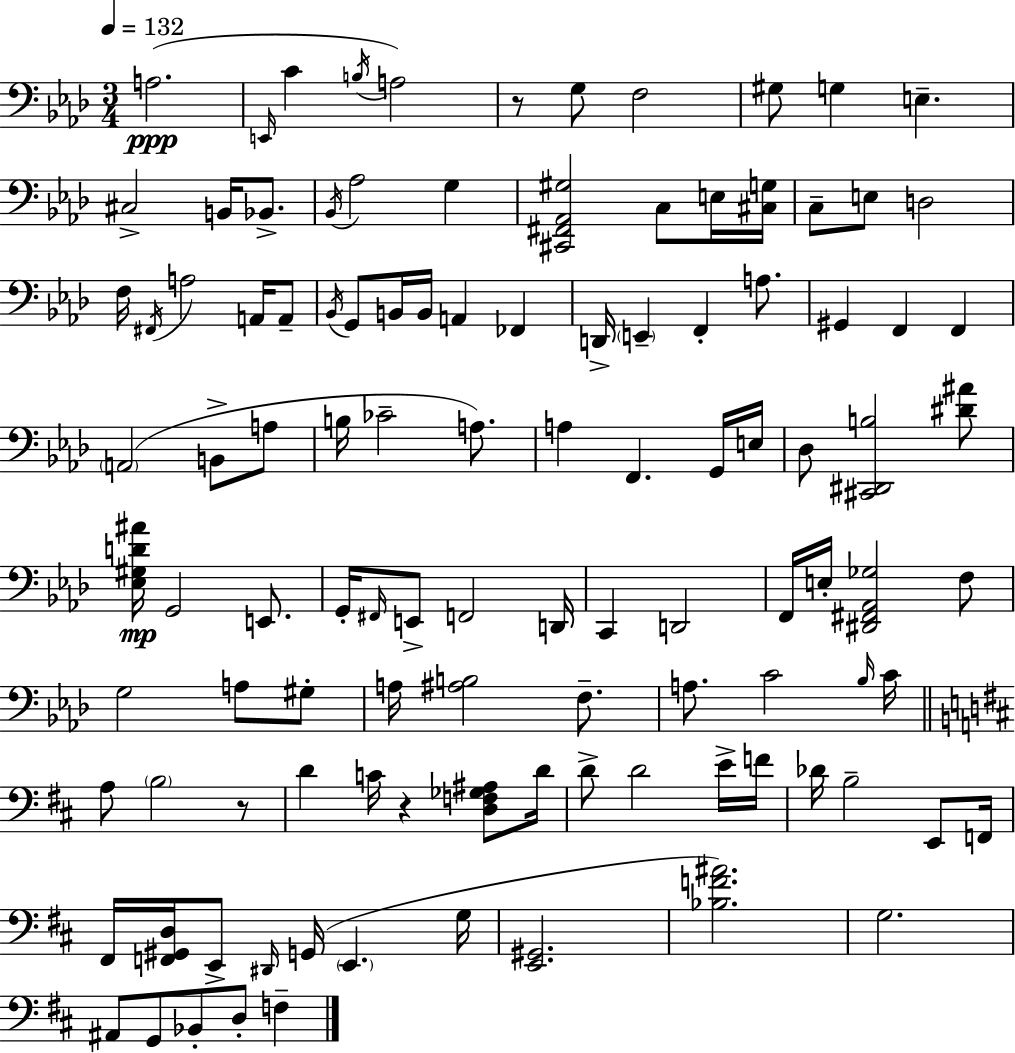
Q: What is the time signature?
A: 3/4